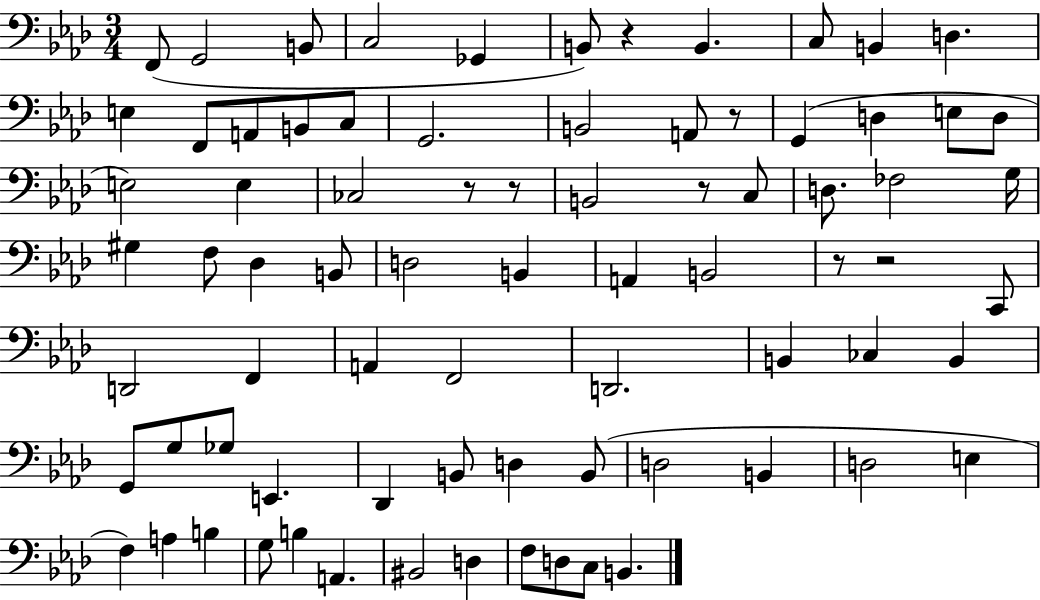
F2/e G2/h B2/e C3/h Gb2/q B2/e R/q B2/q. C3/e B2/q D3/q. E3/q F2/e A2/e B2/e C3/e G2/h. B2/h A2/e R/e G2/q D3/q E3/e D3/e E3/h E3/q Cb3/h R/e R/e B2/h R/e C3/e D3/e. Fb3/h G3/s G#3/q F3/e Db3/q B2/e D3/h B2/q A2/q B2/h R/e R/h C2/e D2/h F2/q A2/q F2/h D2/h. B2/q Cb3/q B2/q G2/e G3/e Gb3/e E2/q. Db2/q B2/e D3/q B2/e D3/h B2/q D3/h E3/q F3/q A3/q B3/q G3/e B3/q A2/q. B#2/h D3/q F3/e D3/e C3/e B2/q.